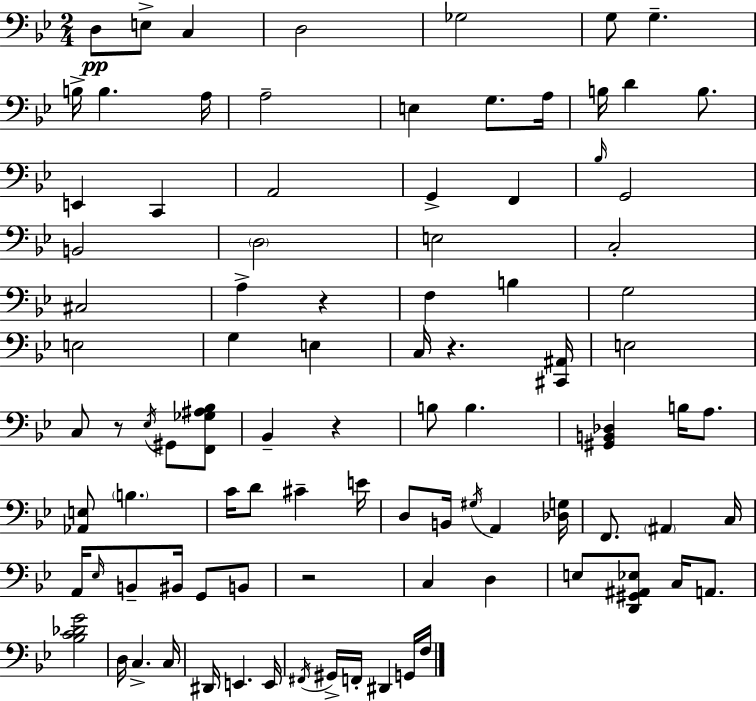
X:1
T:
M:2/4
L:1/8
K:Gm clef=bass
!pp!D, !accent!=E, C,2 | D,4 | _G,4 | G, !tenuto!G,3 |
!accent!=B,/2 =B,3 A,/2 | !tenuto!A,4 | =E,2 G,3/2 A,/2 | =B,/2 D2 =B,3/2 |
=E,,2 C,,2 | A,,4 | !accent!G,,2 F,,2 | {B,/2} G,,4 |
=B,,4 | D,4 | =E,4 | .C,4 |
^C,4 | !accent!A,2 z2 | F,2 =B,2 | G,4 |
=E,4 | G,2 =E,2 | C,/2 z3 [^C,,^A,,]/2 | =E,4 |
C, z {/E,/2} ^G,, [F,,_G,^A,B,] | !tenuto!B,,2 z2 | =B, =B,3 | [^G,,=B,,_D,]2 =B,/2 A,3/2 |
[_A,,=E,] =B,3 | C/2 D !tenuto!^C2 =E/2 | D, =B,,/2 {/^G,/2} A,,2 [_D,=G,]/2 | F,,3/2 ^A,,2 C,/2 |
A,,/2 {E,/2} !tenuto!=B,, ^B,,/2 G,, =B,, | z4 | C,2 D,2 | =E, [D,,^G,,^A,,_E,] C,/2 =A,,3/2 |
[B,C_DG]4 | D,/2 !accent!C,3 C,/2 | ^D,,/2 =E,,3 =E,,/2 | {/^F,,/2} !accent!^G,,/2 .=F,,/2 ^D,,2 =G,,/2 =F,/2 |]